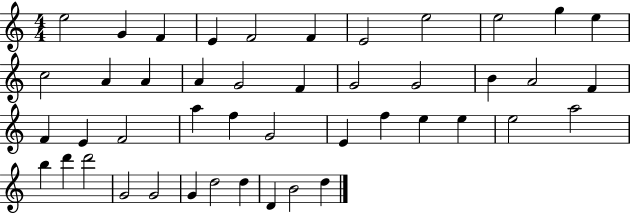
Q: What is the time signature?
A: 4/4